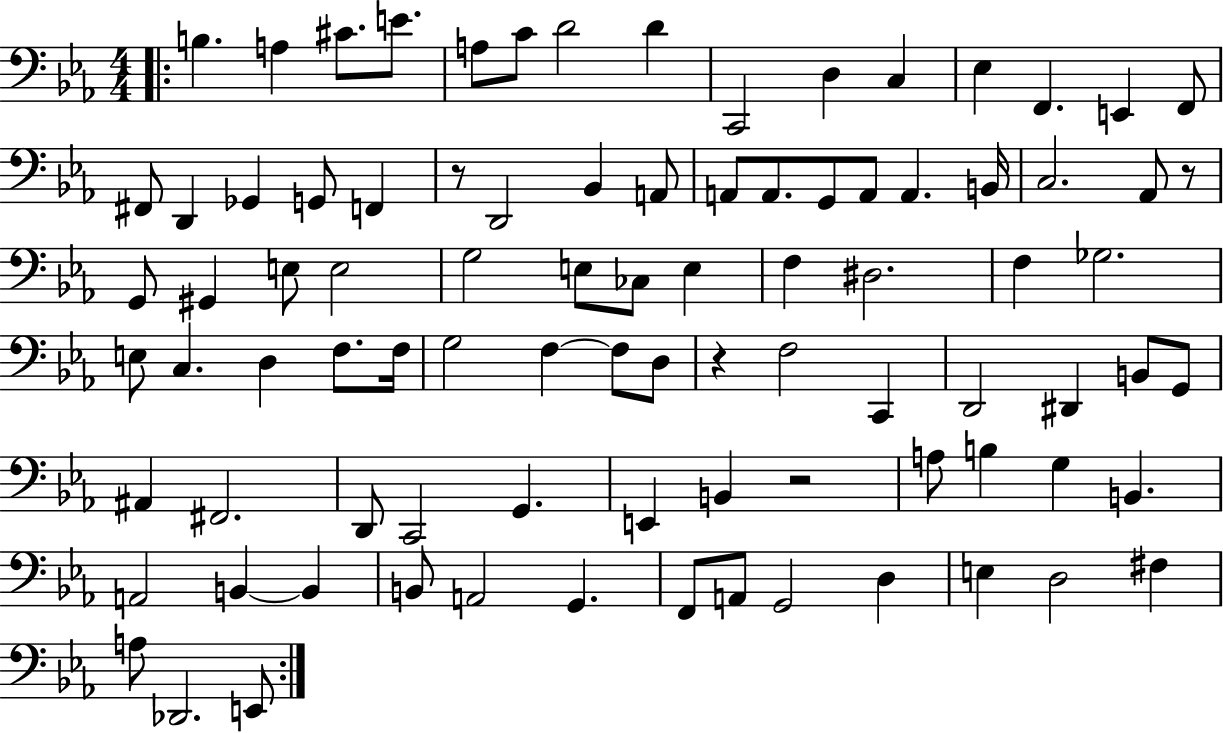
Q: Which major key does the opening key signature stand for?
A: Eb major